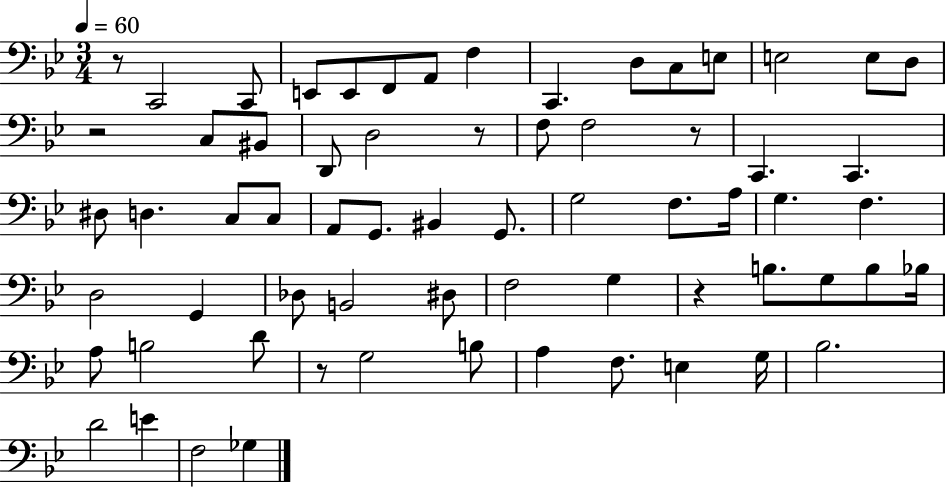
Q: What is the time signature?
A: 3/4